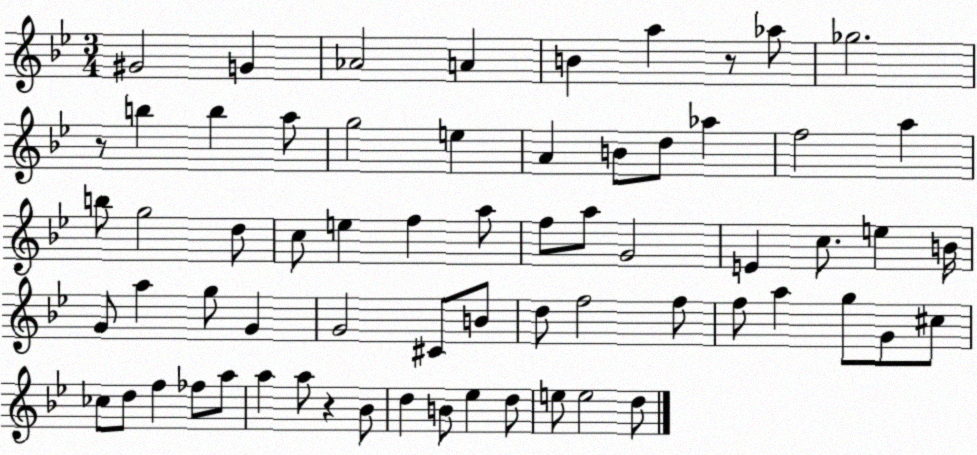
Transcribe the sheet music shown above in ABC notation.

X:1
T:
M:3/4
L:1/8
K:Bb
^G4 =G2 | _A4 =A2 | =B2 a2 z _a | _g6 |
z =b2 =b2 a | g4 =e2 | A2 =B d _a2 | f4 a2 |
=b g4 d | c =e2 f2 a | f a G4 | =E2 c3/2 =e2 =B/2 |
G a2 g G2 | G4 ^C =B | d f4 f | f a2 g G ^c |
_c d f2 _f a | a2 a z2 B | d2 =B e2 d | =e =e4 d |]